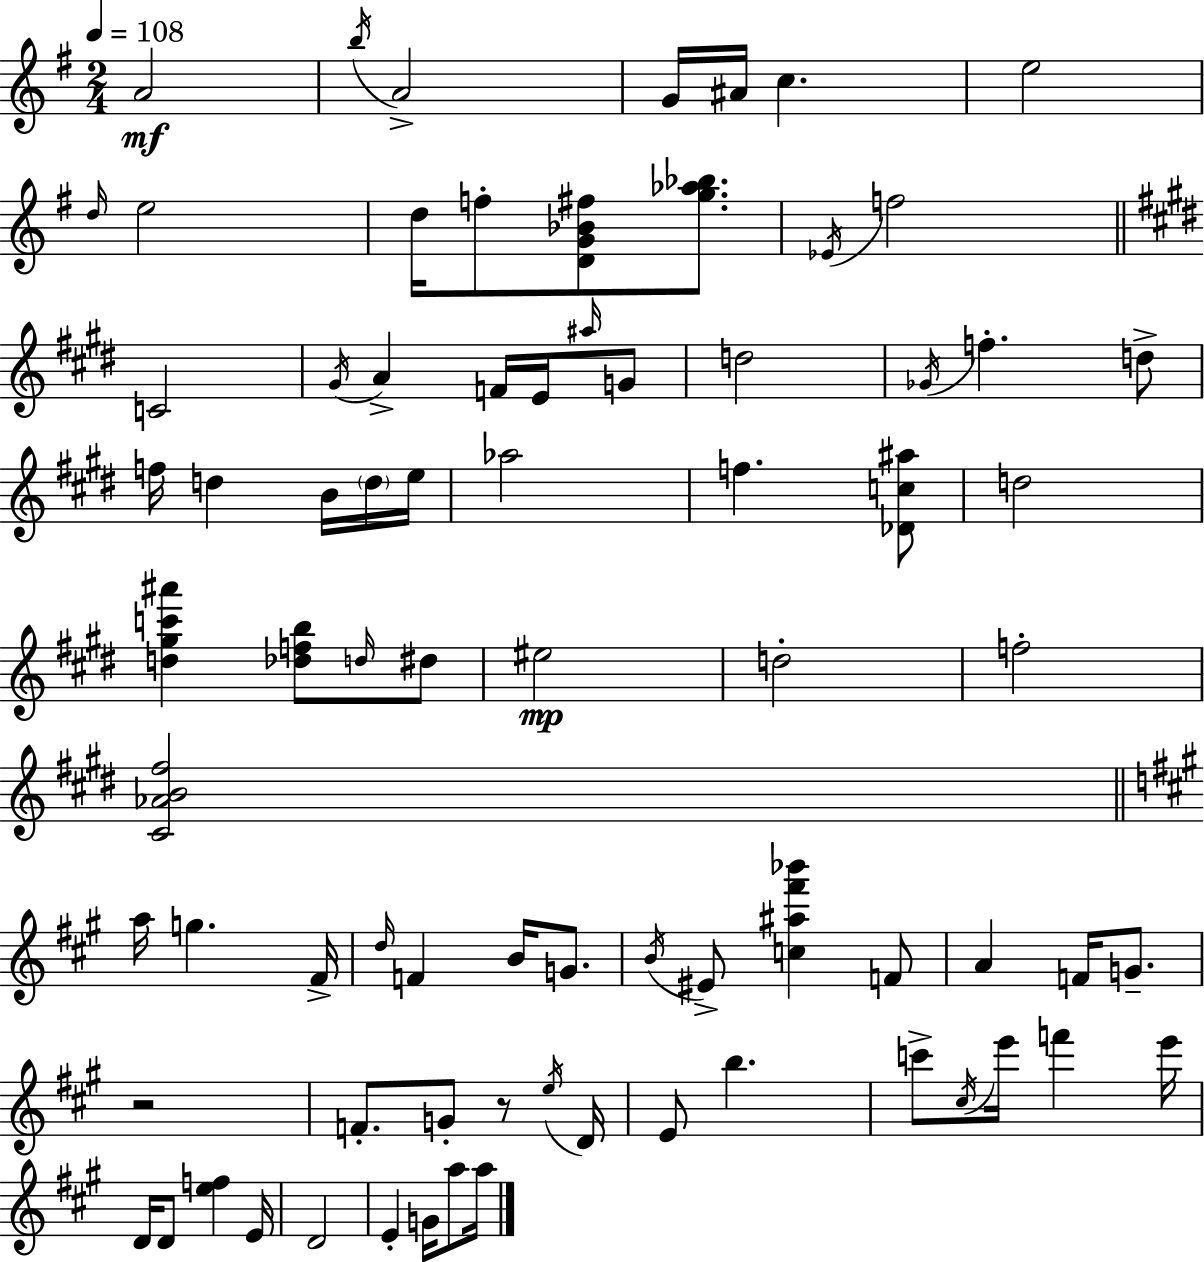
{
  \clef treble
  \numericTimeSignature
  \time 2/4
  \key e \minor
  \tempo 4 = 108
  a'2\mf | \acciaccatura { b''16 } a'2-> | g'16 ais'16 c''4. | e''2 | \break \grace { d''16 } e''2 | d''16 f''8-. <d' g' bes' fis''>8 <g'' aes'' bes''>8. | \acciaccatura { ees'16 } f''2 | \bar "||" \break \key e \major c'2 | \acciaccatura { gis'16 } a'4-> f'16 e'16 \grace { ais''16 } g'8 | d''2 | \acciaccatura { ges'16 } f''4.-. d''8-> | \break f''16 d''4 b'16 \parenthesize d''16 e''16 | aes''2 | f''4. <des' c'' ais''>8 | d''2 | \break <d'' gis'' c''' ais'''>4 <des'' f'' b''>8 \grace { d''16 } dis''8 | eis''2\mp | d''2-. | f''2-. | \break <cis' aes' b' fis''>2 | \bar "||" \break \key a \major a''16 g''4. fis'16-> | \grace { d''16 } f'4 b'16 g'8. | \acciaccatura { b'16 } eis'8-> <c'' ais'' fis''' bes'''>4 f'8 | a'4 f'16 g'8.-- | \break r2 | f'8.-. g'8-. r8 \acciaccatura { e''16 } d'16 | e'8 b''4. | c'''8-> \acciaccatura { cis''16 } e'''16 f'''4 e'''16 | \break d'16 d'8 <e'' f''>4 e'16 | d'2 | e'4-. g'16 a''8 a''16 | \bar "|."
}